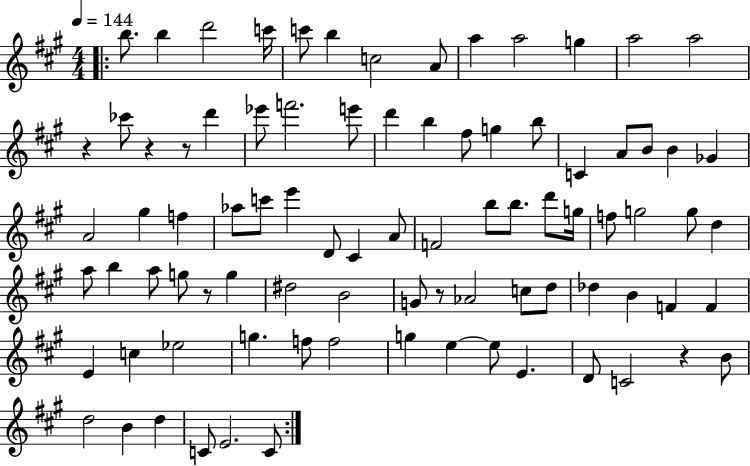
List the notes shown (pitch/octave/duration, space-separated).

B5/e. B5/q D6/h C6/s C6/e B5/q C5/h A4/e A5/q A5/h G5/q A5/h A5/h R/q Cb6/e R/q R/e D6/q Eb6/e F6/h. E6/e D6/q B5/q F#5/e G5/q B5/e C4/q A4/e B4/e B4/q Gb4/q A4/h G#5/q F5/q Ab5/e C6/e E6/q D4/e C#4/q A4/e F4/h B5/e B5/e. D6/e G5/s F5/e G5/h G5/e D5/q A5/e B5/q A5/e G5/e R/e G5/q D#5/h B4/h G4/e R/e Ab4/h C5/e D5/e Db5/q B4/q F4/q F4/q E4/q C5/q Eb5/h G5/q. F5/e F5/h G5/q E5/q E5/e E4/q. D4/e C4/h R/q B4/e D5/h B4/q D5/q C4/e E4/h. C4/e